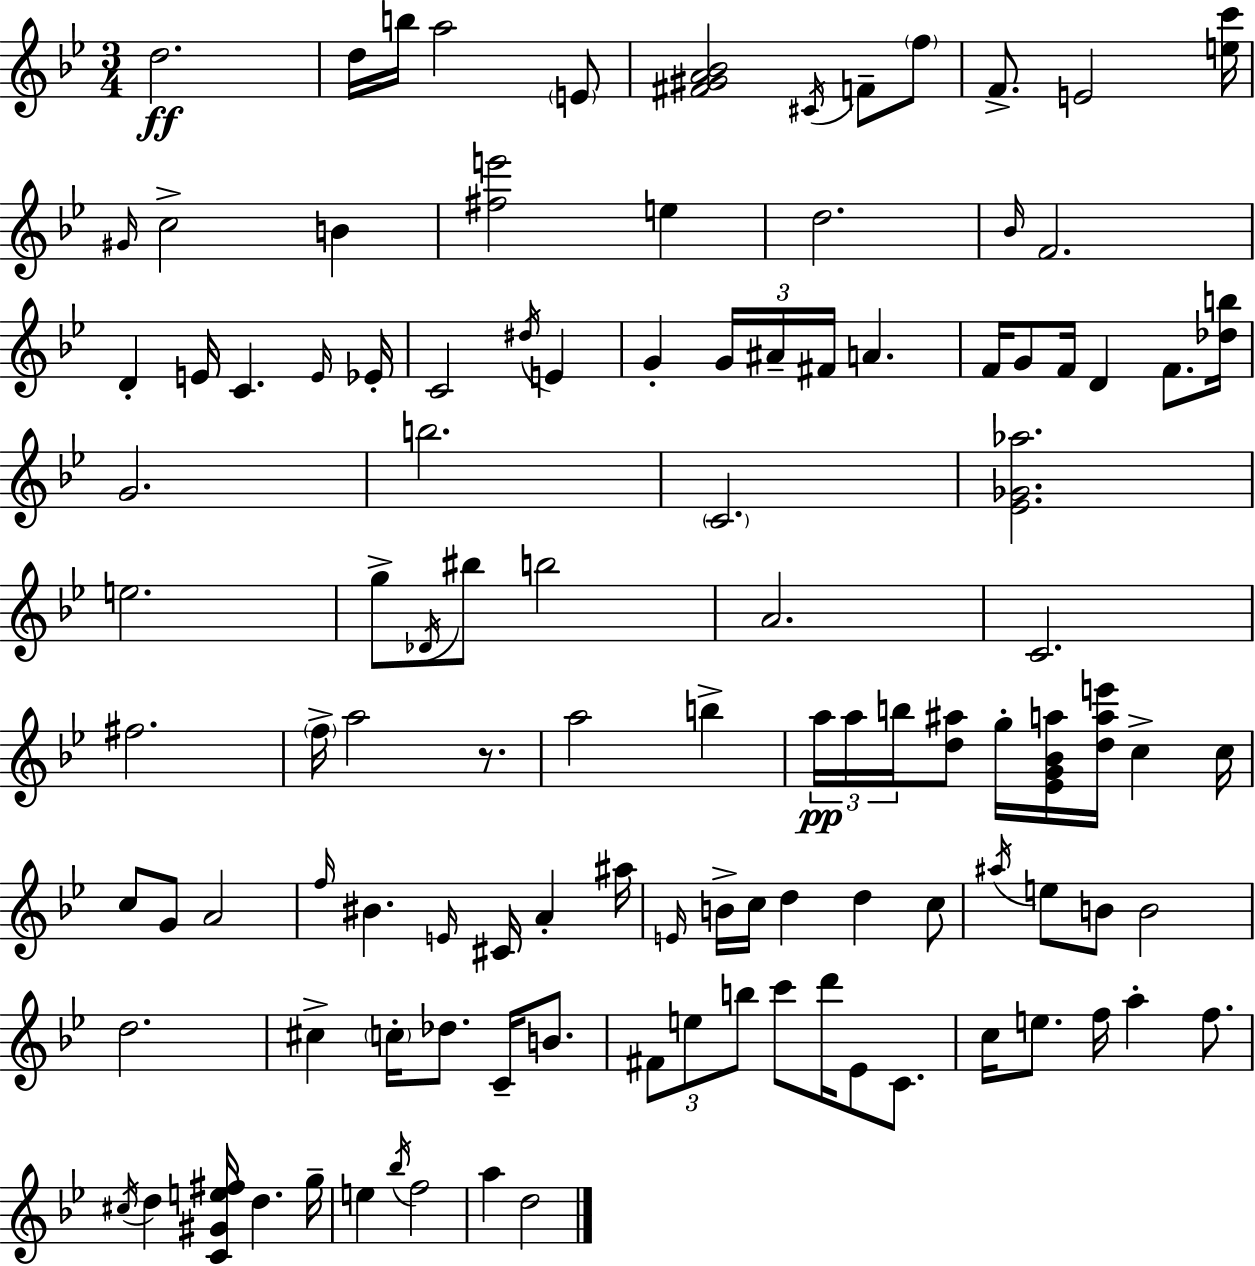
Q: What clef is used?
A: treble